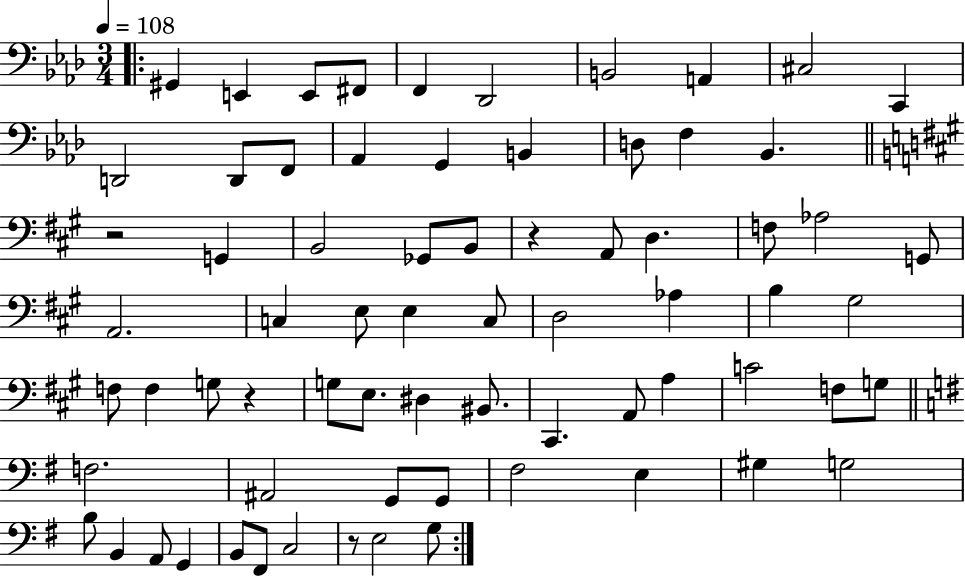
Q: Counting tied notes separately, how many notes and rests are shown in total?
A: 71